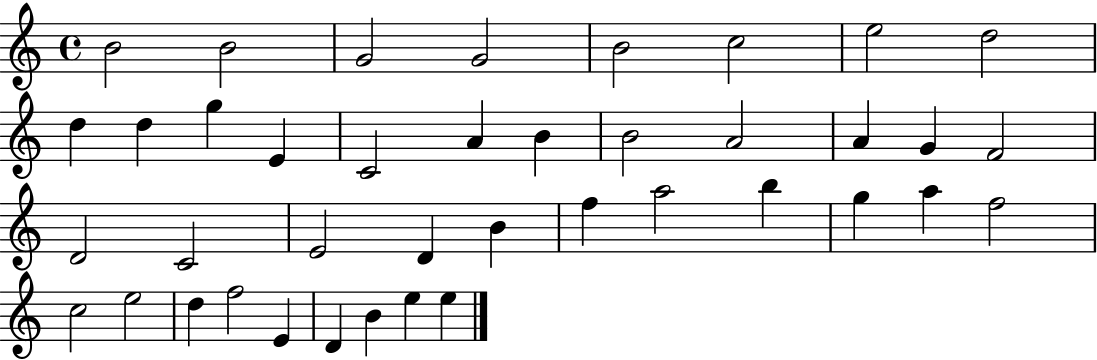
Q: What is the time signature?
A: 4/4